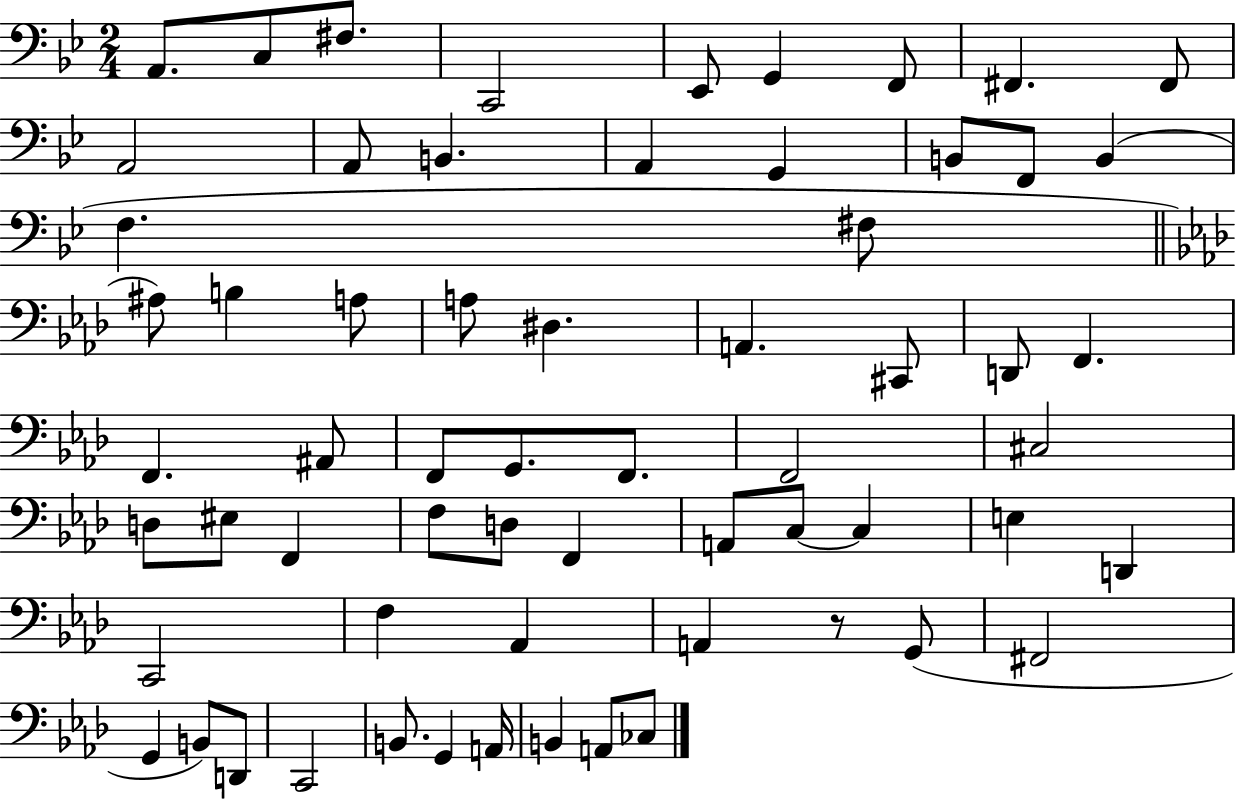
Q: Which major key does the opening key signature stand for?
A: Bb major